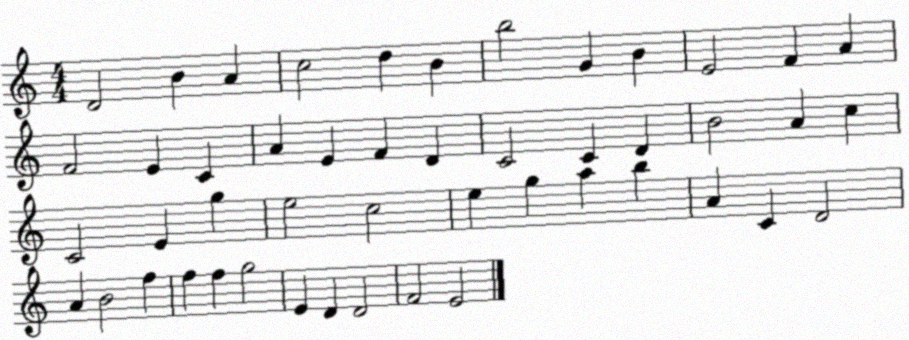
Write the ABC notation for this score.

X:1
T:
M:4/4
L:1/8
K:C
D4 B2 A2 | c4 d2 B2 | b4 G2 B2 | E4 F2 A2 |
F4 E2 C2 | A2 E2 F2 D2 | C4 C2 D2 | B4 A2 c2 |
C4 E2 g2 | e4 c4 | e2 g2 a2 b2 | A2 C2 D4 |
A2 B4 f2 | f2 f2 g4 | E2 D2 D4 | F4 E4 |]